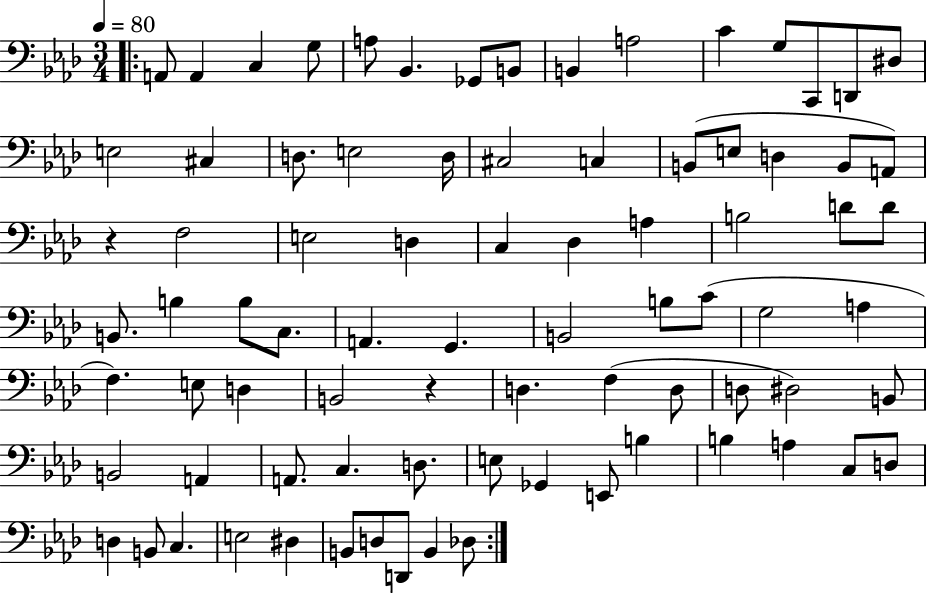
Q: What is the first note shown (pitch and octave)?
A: A2